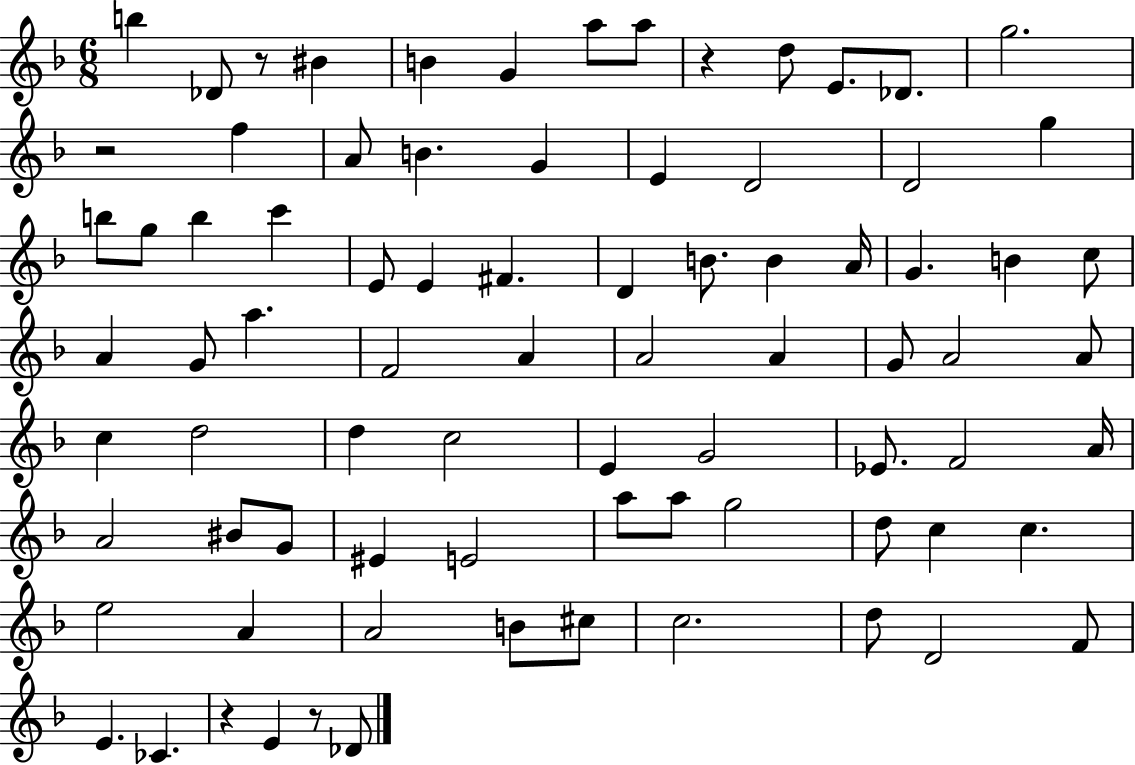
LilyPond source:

{
  \clef treble
  \numericTimeSignature
  \time 6/8
  \key f \major
  b''4 des'8 r8 bis'4 | b'4 g'4 a''8 a''8 | r4 d''8 e'8. des'8. | g''2. | \break r2 f''4 | a'8 b'4. g'4 | e'4 d'2 | d'2 g''4 | \break b''8 g''8 b''4 c'''4 | e'8 e'4 fis'4. | d'4 b'8. b'4 a'16 | g'4. b'4 c''8 | \break a'4 g'8 a''4. | f'2 a'4 | a'2 a'4 | g'8 a'2 a'8 | \break c''4 d''2 | d''4 c''2 | e'4 g'2 | ees'8. f'2 a'16 | \break a'2 bis'8 g'8 | eis'4 e'2 | a''8 a''8 g''2 | d''8 c''4 c''4. | \break e''2 a'4 | a'2 b'8 cis''8 | c''2. | d''8 d'2 f'8 | \break e'4. ces'4. | r4 e'4 r8 des'8 | \bar "|."
}